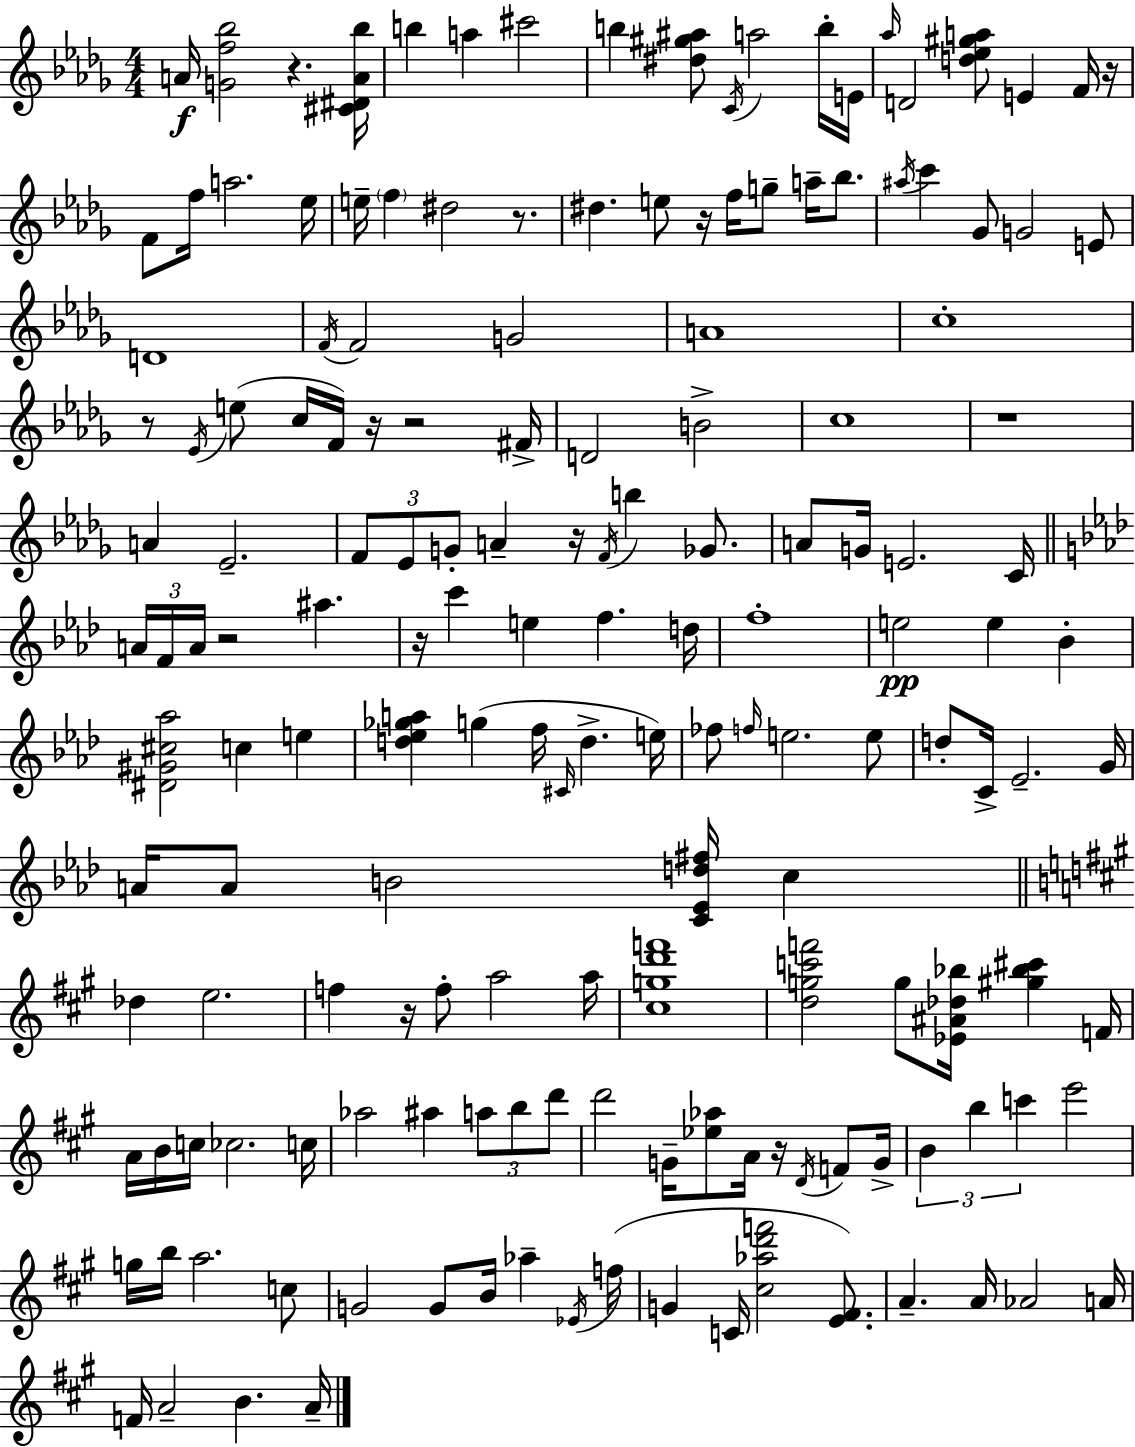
X:1
T:
M:4/4
L:1/8
K:Bbm
!f!=A/2 [=Gfb]4 z3 [^C^D=Ab]/2 | =b2 =a2 ^c'4 | =b2 [^d^g^a] {/C/2} =a4 .=b/2 =E/2 | {a/2} =D4 [=de^g=a] =E2 F/2 z/2 |
F f/2 =a6 e/2 | !tenuto!=e/2 f2 ^d4 z3/2 | ^d3 =e z/2 f/2 !tenuto!=g !tenuto!=a/2 b3/2 | {/^a/2} c'2 G =G4 =E |
=D8 | {/F/2} F4 =G4 | =A8 | .c8 |
z {/E/2} (=e c/2 F/2) z/2 z4 !accent!^F/2 | =D4 !accent!=B4 | c8 | z8 |
=A2 !tenuto!E6 | (3F E .=G !tenuto!=A2 z/2 {/F/2} =b2 _G3/2 | =A =G/2 =E6 C/2 ||
K:Fm
(3=A/2 F/2 =A/2 z4 ^a3 | z/2 c'2 =e2 f3 =d/2 | .f8 | !pp!=e4 =e2 .B2 |
[^D^G^ca]4 =c2 =e2 | [=de_g=a]2 (=g2 f/2 {^C/2} !accent!=d3 =e/2) | _f {=f/2} =e6 =e | .=d !accent!C/2 !tenuto!E6 G/2 |
=A/2 =A =B4 [CE=d^f]/2 c2 ||
K:A
_d2 e6 | =f2 z/2 .=f a4 a/2 | [c=gd'=f']8 | [d=g=c'=f']4 =g [_E^A_d_b]/2 [^g_b^c']2 =F/2 |
A/2 B/2 =c/2 _c6 =c/2 | _a4 ^a2 (3=a b d' | d'4 !tenuto!=G/2 [_e_a] =A/2 z/2 {/D/2} =F !accent!=G/2 | (3B2 b2 =c'2 e'4 |
=g/2 b/2 a6 =c | =G4 =G B/2 !tenuto!_a2 {/_E/2} (=f/2 | =G2 =C/2 [^c_ad'=f']4 [E^F]3/2) | !tenuto!A3 A/2 _A4 =A/2 |
=F/2 !tenuto!A4 B3 !tenuto!A/2 |]